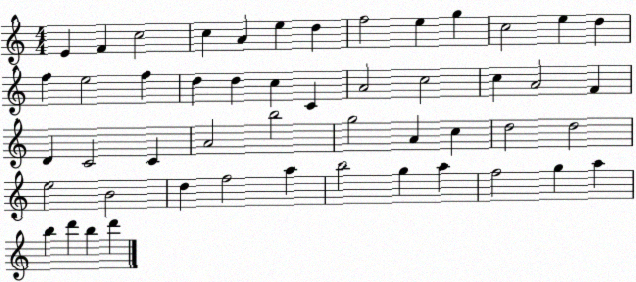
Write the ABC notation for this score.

X:1
T:
M:4/4
L:1/8
K:C
E2 F2 c4 | c2 A2 e2 d2 | f4 e2 g2 | c4 e2 d2 |
f2 e4 f2 | d2 d2 c2 C2 | A4 c4 | c2 A4 F2 |
D2 C4 C2 | A4 b4 | g4 A2 c2 | d4 d4 |
e4 B4 | d2 f4 a2 | b4 g2 a2 | f4 g2 a2 |
b2 d'2 b2 d'2 |]